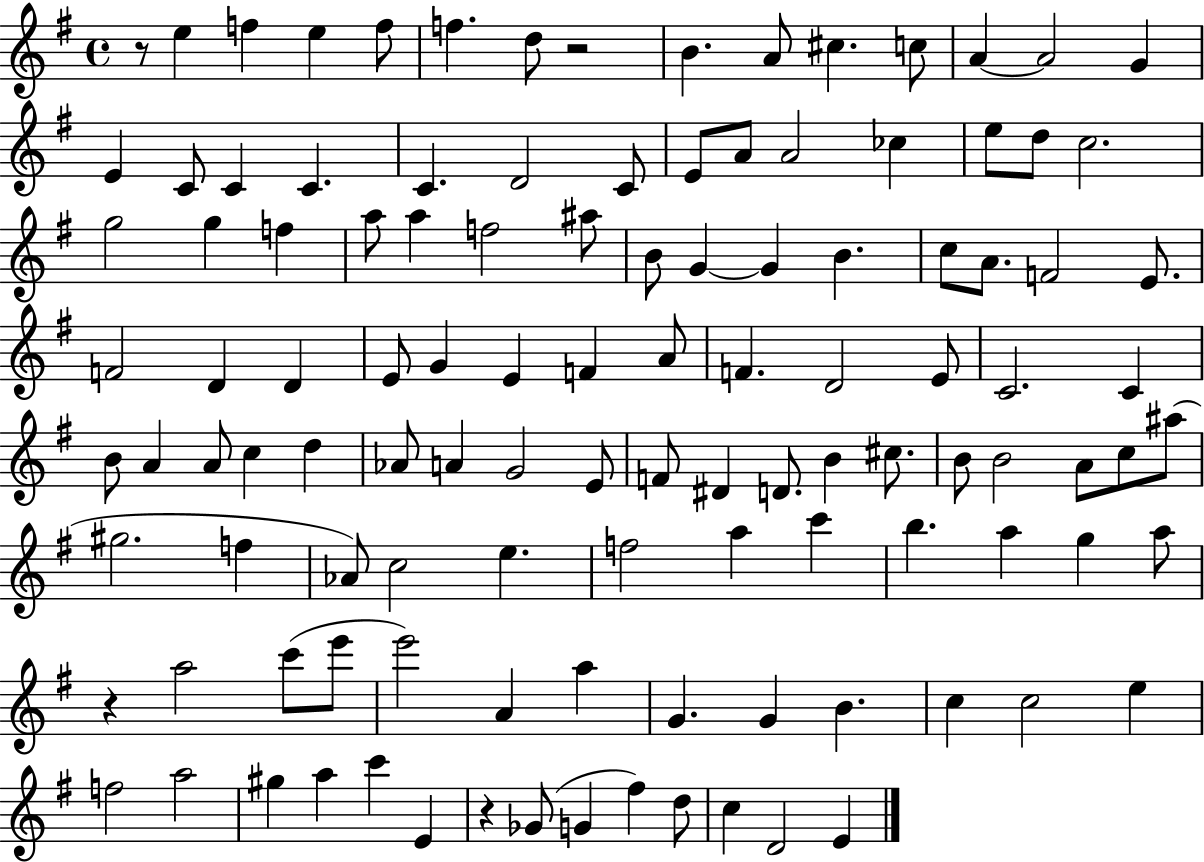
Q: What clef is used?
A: treble